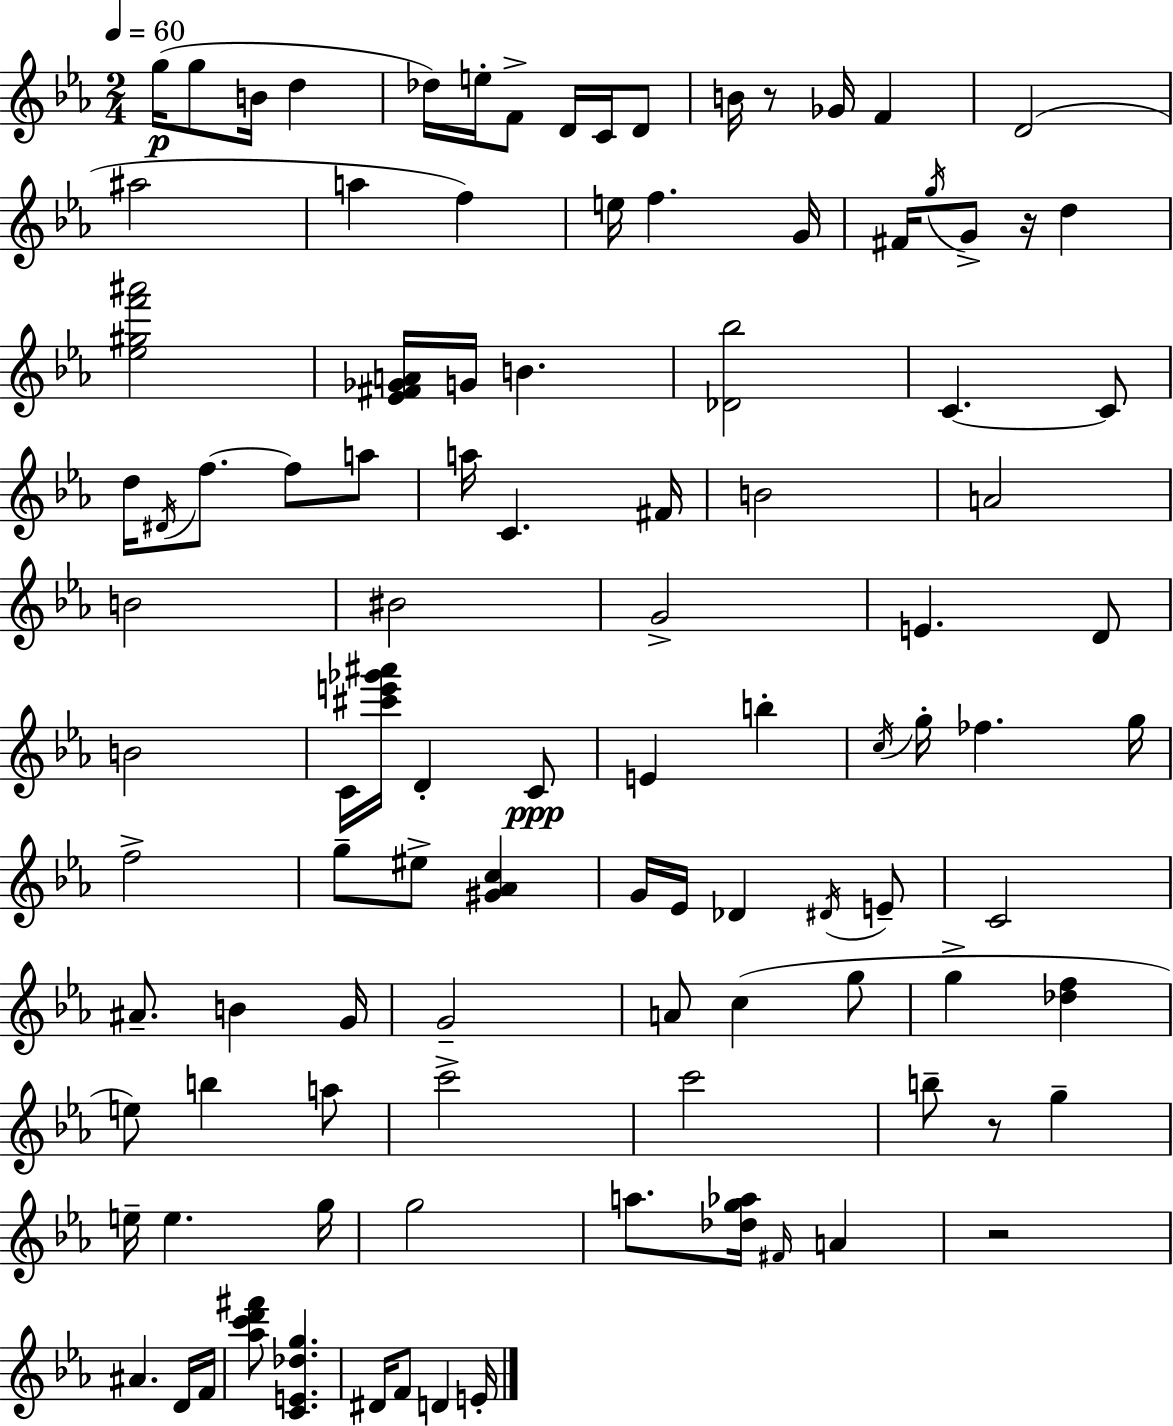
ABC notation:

X:1
T:
M:2/4
L:1/8
Q:1/4=60
K:Cm
(!p!g/2 g =B/2 d2 | _d/2) .=e/2 !accent!F =D/2 C/2 =D | =B/2 z _G/2 F2 | (D4 |
^a4 | =a2 f2) | =e/2 f3 G/2 | ^F/2 {/g/2} !accent!G z/2 d2 |
[e^gf'^a']4 | [E^F_G=A]/2 =G/2 =B3 | [_Db]4 | C3- C |
d/2 {/^D/2} f3/2- f =a | =a/2 C3 ^F/2 | =B4 | =A4 |
=B4 | ^B4 | !accent!G4 | =E3 D |
=B4 | C/2 [^c'=e'_g'^a']/2 .D2 !ppp!=C | =E2 .=b2 | {/c/2} .g/2 _f3 g/2 |
!accent!f4 | !tenuto!g !accent!^e [^GAc]2 | G/2 E/2 _D2 {/^D/2} !tenuto!=E | C4 |
!tenuto!^A3/2 =B2 G/2 | !tenuto!G4 | =A (c2 g | !accent!g2 [_df]2 |
=e) =b2 =a | !accent!c'4 | c'4 | !tenuto!=b z !tenuto!g2 |
!tenuto!=e/2 =e3 g/2 | g4 | =a3/2 [_dg_a]/2 {^F/2} =A2 | z4 |
^A3 D/2 F/2 | [ac'd'^f'] [C=E_dg]3 | ^D/2 F =D2 .=E/2 |]